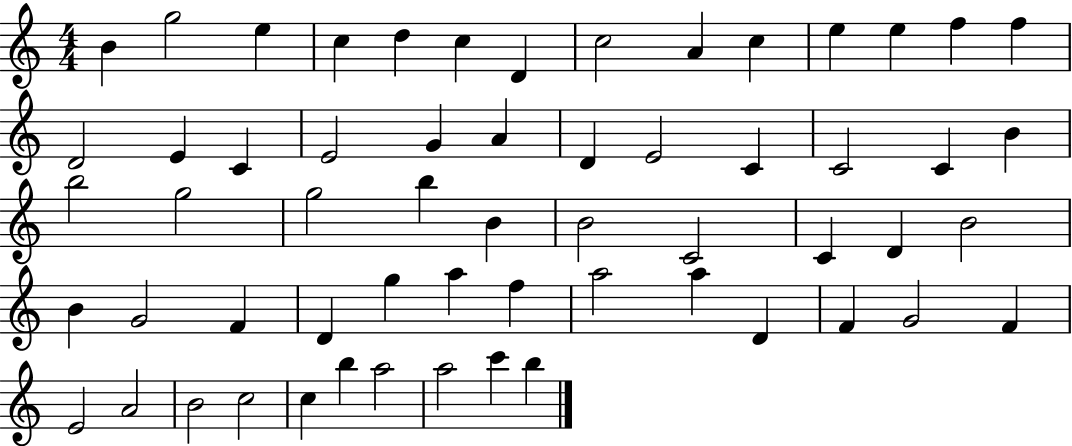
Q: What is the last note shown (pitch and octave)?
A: B5